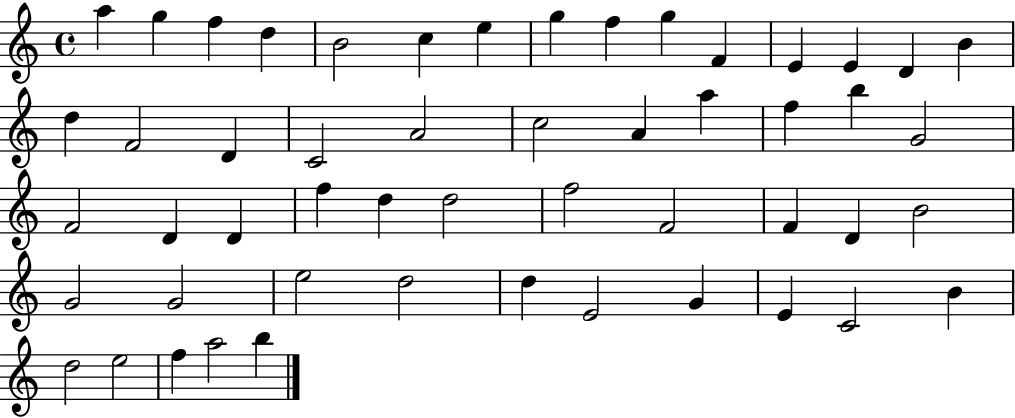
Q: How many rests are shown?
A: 0